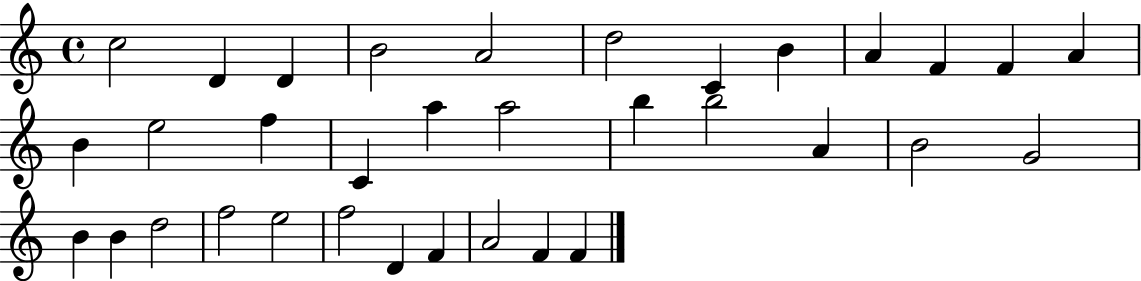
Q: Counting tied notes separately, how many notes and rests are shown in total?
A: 34